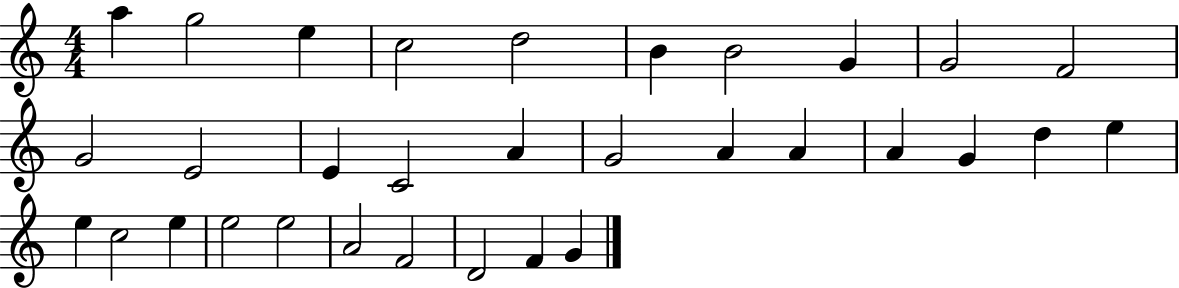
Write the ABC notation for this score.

X:1
T:
M:4/4
L:1/8
K:C
a2 g4 e2 | c4 d4 | B2 B4 G2 | G4 F4 |
G4 E4 | E2 C4 A2 | G4 A2 A2 | A2 G2 d2 e2 |
e2 c4 e2 | e4 e4 | A4 F4 | D4 F2 G2 |]